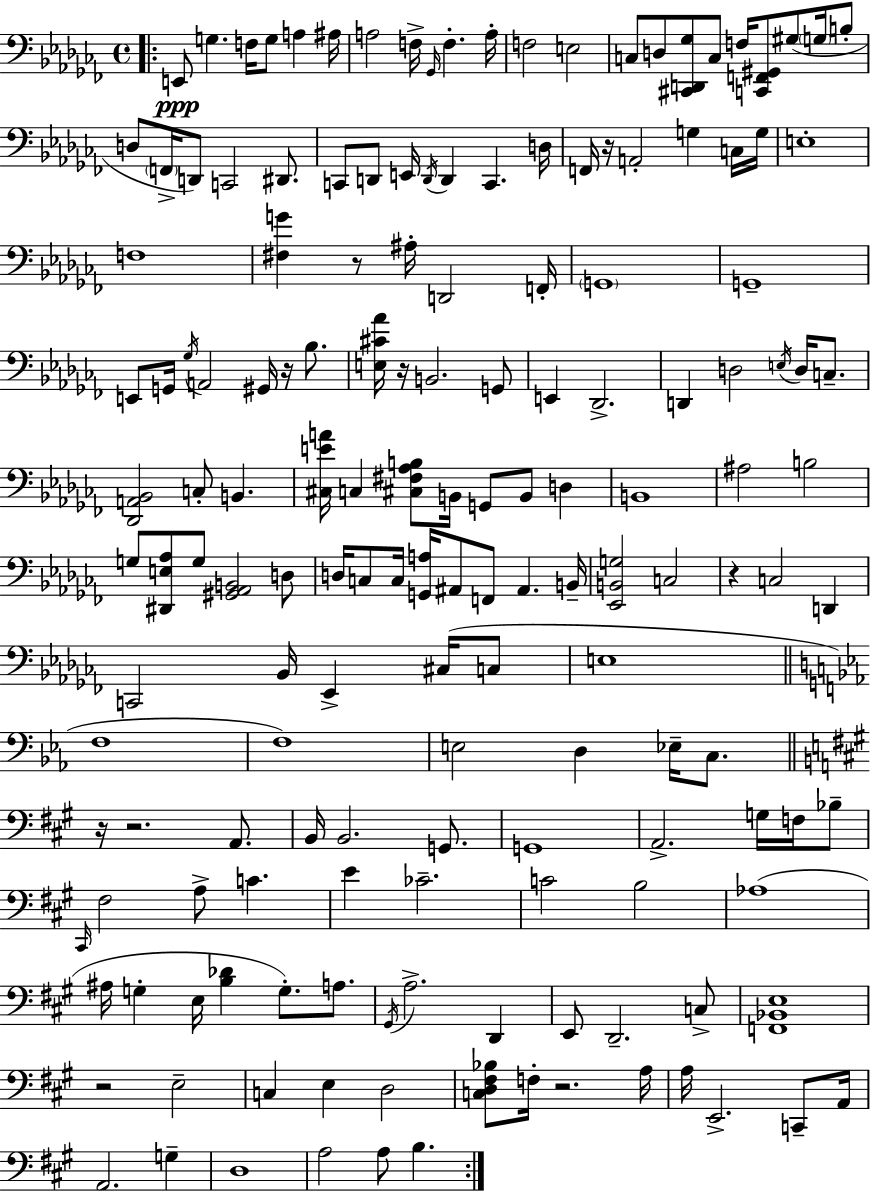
{
  \clef bass
  \time 4/4
  \defaultTimeSignature
  \key aes \minor
  \repeat volta 2 { \bar ".|:" e,8\ppp g4. f16 g8 a4 ais16 | a2 f16-> \grace { ges,16 } f4.-. a16-. | f2 e2 | c8 d8 <cis, d, ges>8 c8 f16 <c, f, gis,>8 gis8( \parenthesize g16 b8-. | \break d8 \parenthesize f,16-> d,8) c,2 dis,8. | c,8 d,8 e,16 \acciaccatura { d,16 } d,4 c,4. d16 | f,16 r16 a,2-. g4 c16 g16 | e1-. | \break f1 | <fis g'>4 r8 ais16-. d,2 f,16-. | \parenthesize g,1 | g,1-- | \break e,8 g,16 \acciaccatura { ges16 } a,2 gis,16 r16 bes8. | <e cis' aes'>16 r16 b,2. g,8 | e,4 des,2.-> | d,4 d2 \acciaccatura { e16 } d16 c8.-- | \break <des, a, bes,>2 c8-. b,4. | <cis e' a'>16 c4 <cis fis aes b>8 b,16 g,8 b,8 d4 | b,1 | ais2 b2 | \break g8 <dis, e aes>8 g8 <gis, aes, b,>2 d8 | d16 c8 c16 <g, a>16 ais,8 f,8 ais,4. b,16-- | <ees, b, g>2 c2 | r4 c2 d,4 | \break c,2 bes,16 ees,4-> cis16( c8 | e1 | \bar "||" \break \key ees \major f1 | f1) | e2 d4 ees16-- c8. | \bar "||" \break \key a \major r16 r2. a,8. | b,16 b,2. g,8. | g,1 | a,2.-> g16 f16 bes8-- | \break \grace { cis,16 } fis2 a8-> c'4. | e'4 ces'2.-- | c'2 b2 | aes1( | \break ais16 g4-. e16 <b des'>4 g8.-.) a8. | \acciaccatura { gis,16 } a2.-> d,4 | e,8 d,2.-- c8-> | <f, bes, e>1 | \break r2 e2-- | c4 e4 d2 | <c d fis bes>8 f16-. r2. a16 | a16 e,2.-> c,8-- a,16 | \break a,2. g4-- | d1 | a2 a8 b4. | }
}